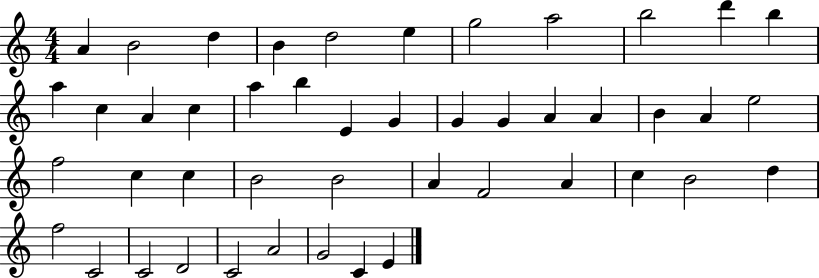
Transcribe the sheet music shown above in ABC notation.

X:1
T:
M:4/4
L:1/8
K:C
A2 B4 d2 | B2 d4 e2 | g4 a4 | b4 d'2 b2 |
a2 c2 A2 c2 | a2 b2 E2 G2 | G2 G2 A2 A2 | B2 A2 e4 |
f4 c2 c2 | B4 B4 | A2 F4 A2 | c2 B4 d2 |
f4 C4 | C4 D4 | C4 A4 | G4 C2 E2 |]